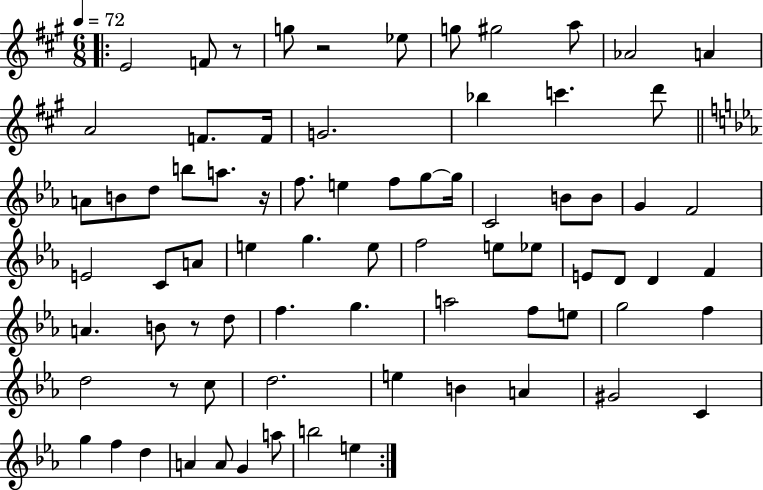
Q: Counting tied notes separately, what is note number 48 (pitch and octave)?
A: F5